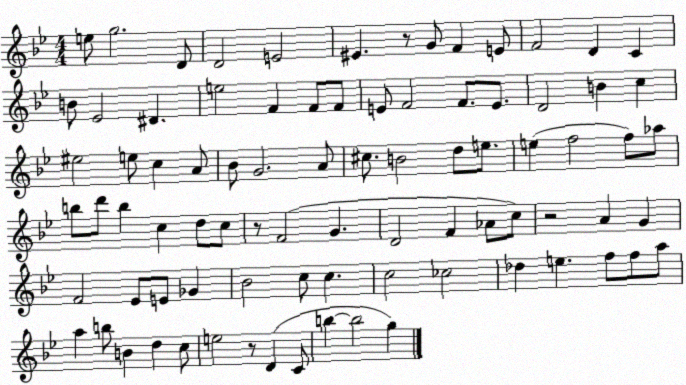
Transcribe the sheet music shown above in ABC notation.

X:1
T:
M:4/4
L:1/8
K:Bb
=e g6 D | D4 =E4 | ^E3 z G F2 =E | F4 D2 C2 |
=B E4 ^D3 | =e4 F2 F F | =E F4 F3/2 =E3/2 | D4 =B2 c2 |
^e4 =e c2 A | B G6 A | ^c3/2 =B4 d =e3/2 | (=e2 f4 f) _a |
=b d' =b2 c2 d c | z (F4 G3 | D4 F2 _A c) | z4 A2 G2 |
F4 E =E _G2 | B4 c c3 | c4 _c4 | _d2 =e3 f f a |
a2 =b =B2 d2 c | =e4 z (D2 C | =b2- =b4 g2) |]